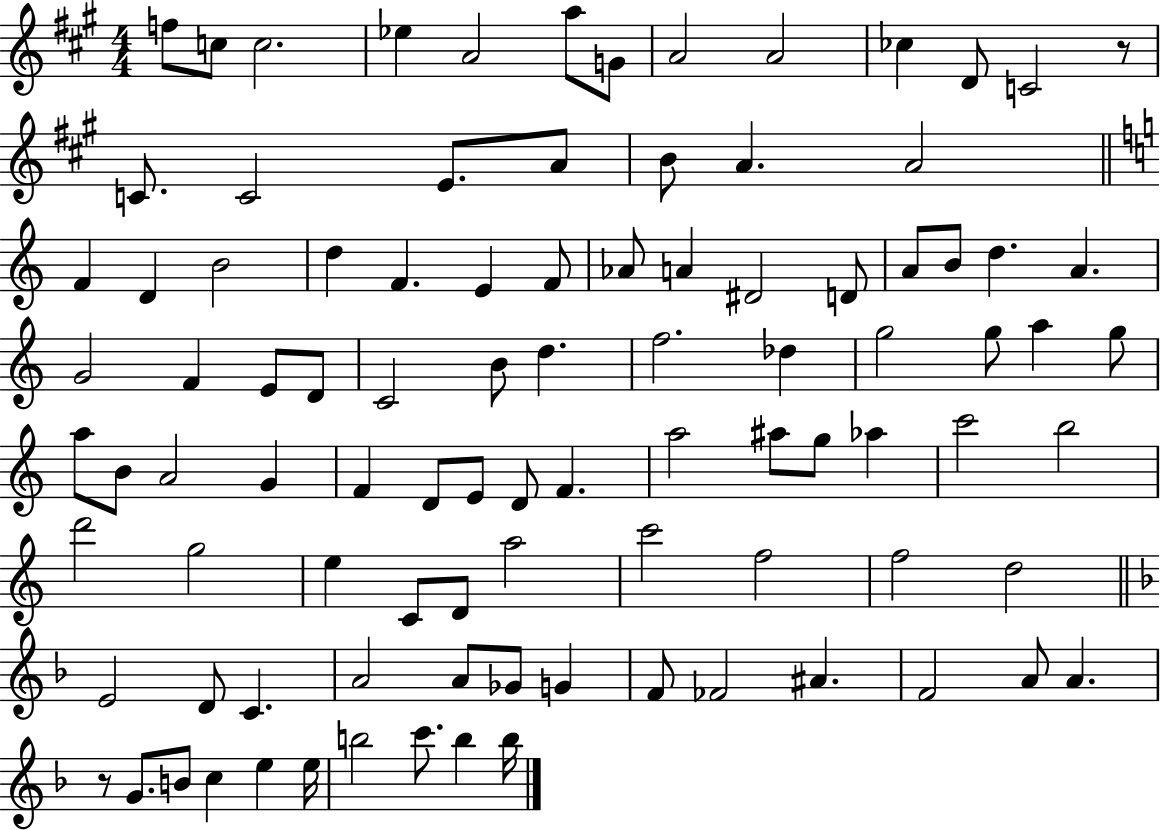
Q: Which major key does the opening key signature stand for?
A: A major